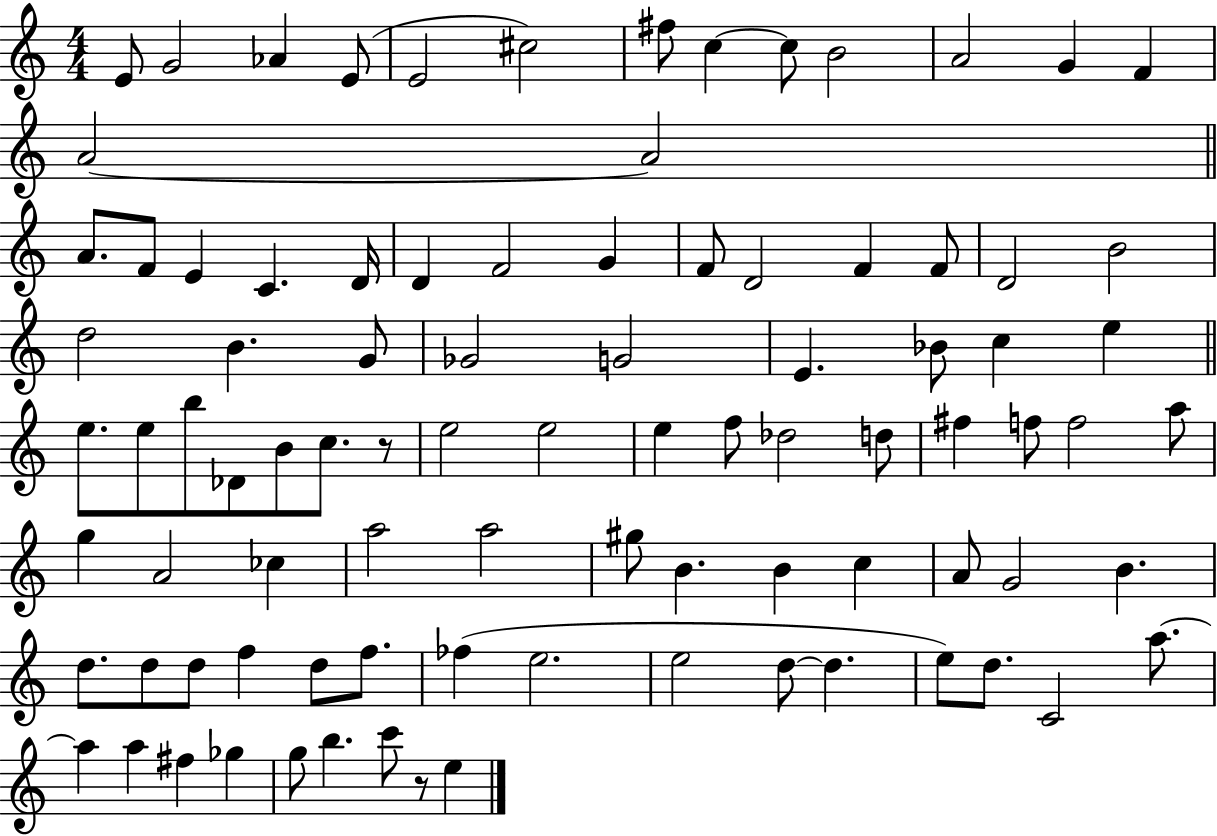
E4/e G4/h Ab4/q E4/e E4/h C#5/h F#5/e C5/q C5/e B4/h A4/h G4/q F4/q A4/h A4/h A4/e. F4/e E4/q C4/q. D4/s D4/q F4/h G4/q F4/e D4/h F4/q F4/e D4/h B4/h D5/h B4/q. G4/e Gb4/h G4/h E4/q. Bb4/e C5/q E5/q E5/e. E5/e B5/e Db4/e B4/e C5/e. R/e E5/h E5/h E5/q F5/e Db5/h D5/e F#5/q F5/e F5/h A5/e G5/q A4/h Cb5/q A5/h A5/h G#5/e B4/q. B4/q C5/q A4/e G4/h B4/q. D5/e. D5/e D5/e F5/q D5/e F5/e. Fb5/q E5/h. E5/h D5/e D5/q. E5/e D5/e. C4/h A5/e. A5/q A5/q F#5/q Gb5/q G5/e B5/q. C6/e R/e E5/q